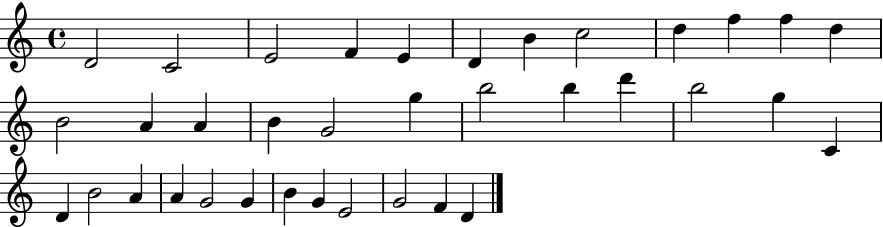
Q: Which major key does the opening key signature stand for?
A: C major